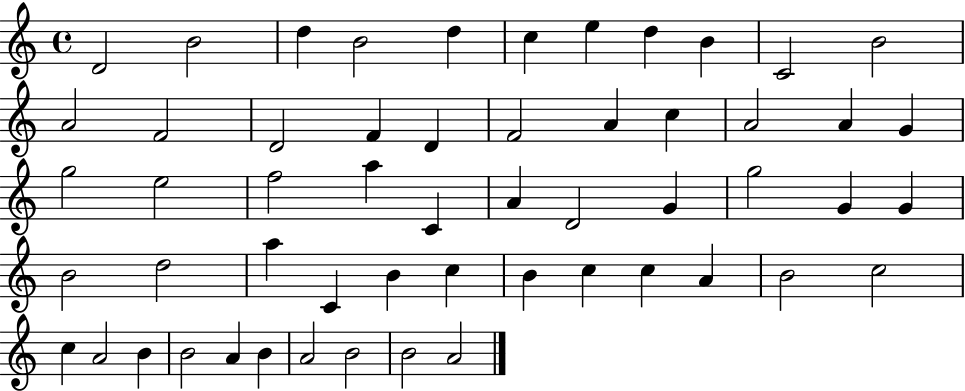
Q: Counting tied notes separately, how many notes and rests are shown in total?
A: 55